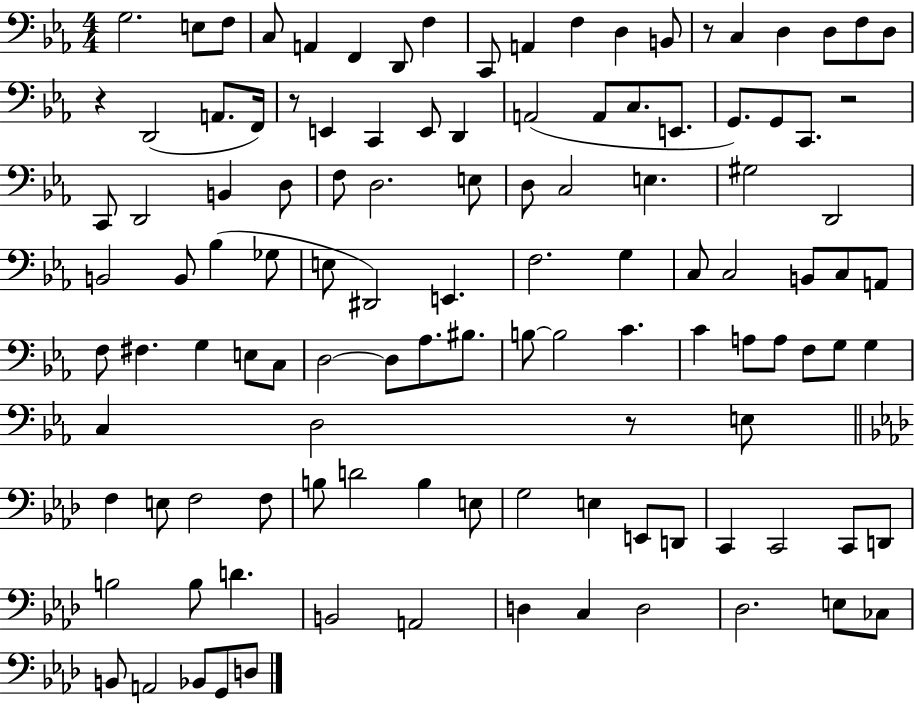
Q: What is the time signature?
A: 4/4